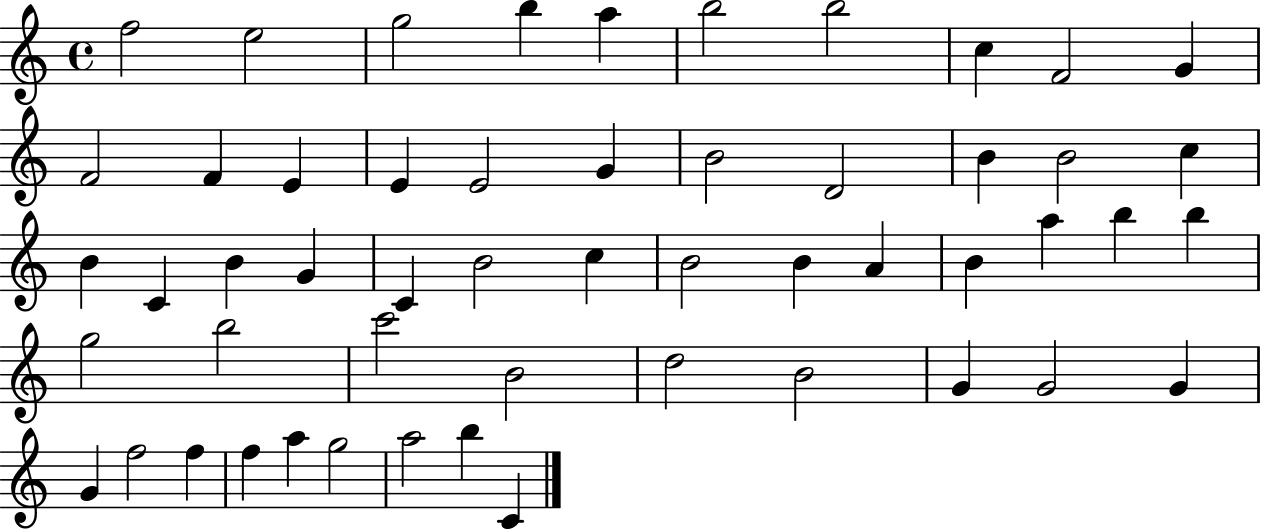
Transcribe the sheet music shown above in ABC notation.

X:1
T:
M:C
L:1/8
K:C
f4 e4 | g4 b2 a2 | b4 b4 | c2 F4 G2 |
F4 F2 E2 | E2 E4 G2 | B4 D4 | B2 B4 c2 |
B2 C2 B2 G2 | C2 B4 c2 | B4 B2 A2 | B2 a2 b2 b2 |
g4 b4 | c'4 B4 | d4 B4 | G2 G4 G2 |
G2 f4 f2 | f2 a2 g4 | a4 b2 C2 |]